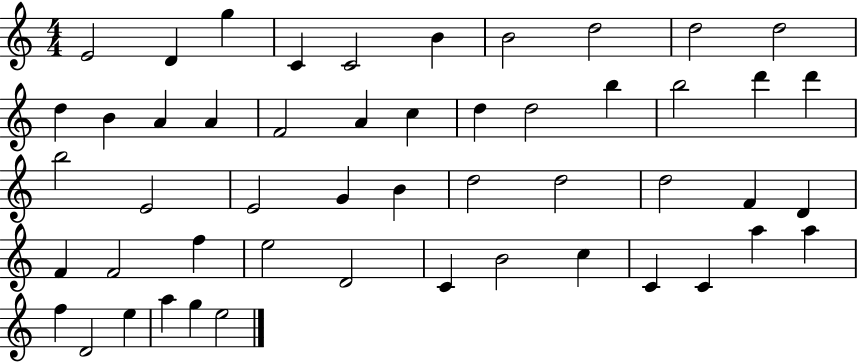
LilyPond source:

{
  \clef treble
  \numericTimeSignature
  \time 4/4
  \key c \major
  e'2 d'4 g''4 | c'4 c'2 b'4 | b'2 d''2 | d''2 d''2 | \break d''4 b'4 a'4 a'4 | f'2 a'4 c''4 | d''4 d''2 b''4 | b''2 d'''4 d'''4 | \break b''2 e'2 | e'2 g'4 b'4 | d''2 d''2 | d''2 f'4 d'4 | \break f'4 f'2 f''4 | e''2 d'2 | c'4 b'2 c''4 | c'4 c'4 a''4 a''4 | \break f''4 d'2 e''4 | a''4 g''4 e''2 | \bar "|."
}